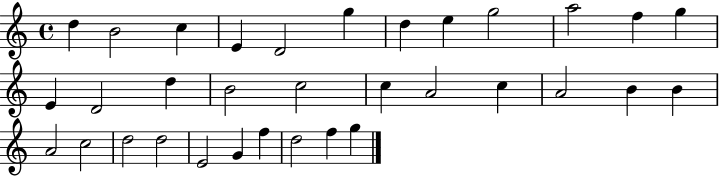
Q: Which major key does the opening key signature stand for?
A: C major